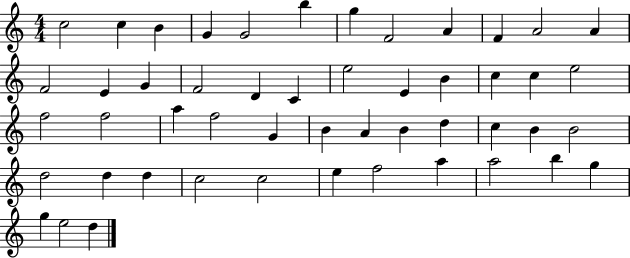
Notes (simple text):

C5/h C5/q B4/q G4/q G4/h B5/q G5/q F4/h A4/q F4/q A4/h A4/q F4/h E4/q G4/q F4/h D4/q C4/q E5/h E4/q B4/q C5/q C5/q E5/h F5/h F5/h A5/q F5/h G4/q B4/q A4/q B4/q D5/q C5/q B4/q B4/h D5/h D5/q D5/q C5/h C5/h E5/q F5/h A5/q A5/h B5/q G5/q G5/q E5/h D5/q